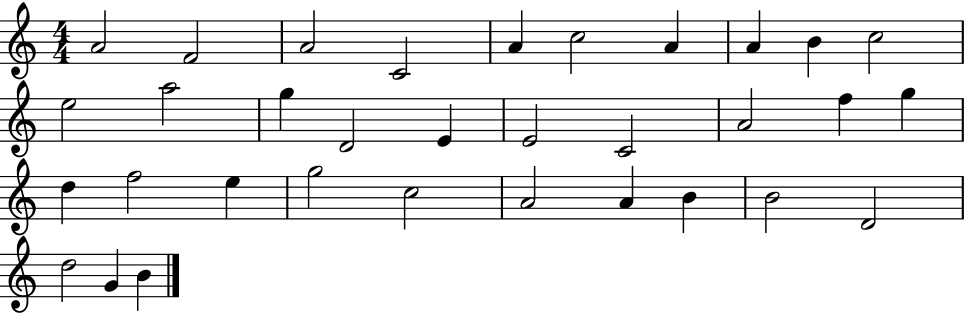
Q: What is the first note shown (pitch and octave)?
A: A4